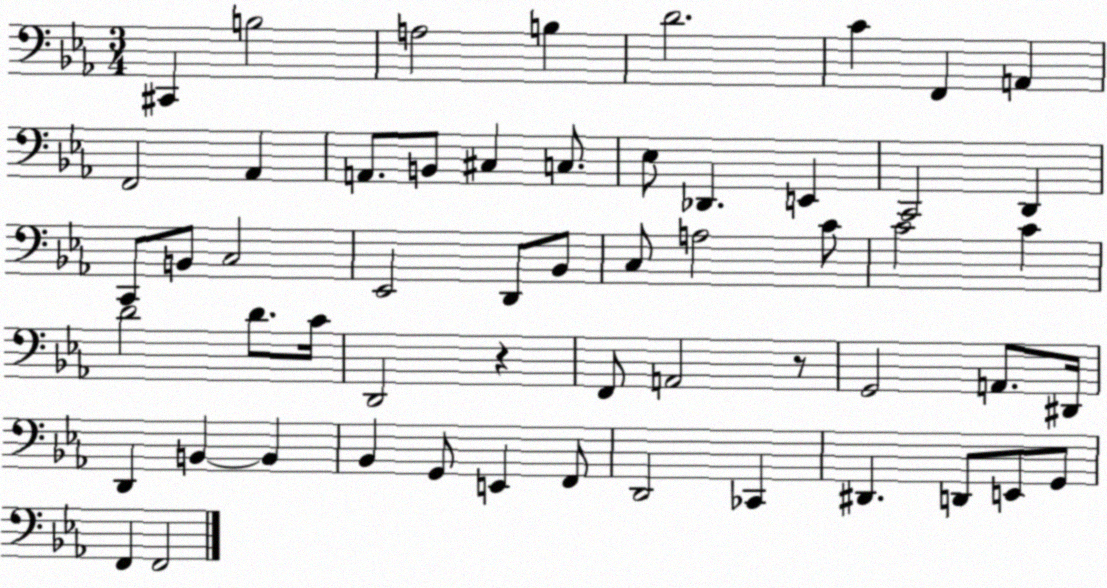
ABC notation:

X:1
T:
M:3/4
L:1/8
K:Eb clef=bass
^C,,2 =B,4 | =A,4 =B,2 | D6 | C2 F,,2 =A,,2 |
F,,4 A,,2 | =A,,3/2 =B,, ^C,2 =C,3/2 | E, _D,,3 =E,,2 | C,,4 D,,2 |
C,, =B,, C,4 | E,,4 D,, B,, | C, =A,4 C | C4 C2 |
D4 D3/2 C/2 | D,,4 z2 | F,, =A,,4 z | G,,4 =A,,3/2 ^D,,/2 |
D,,2 =B,,2- =B,,2 | B,,2 G,, =E,,2 F,, | D,,4 _C,,2 | ^D,,3 =D,, =E,, G,, |
F,,2 F,,4 |]